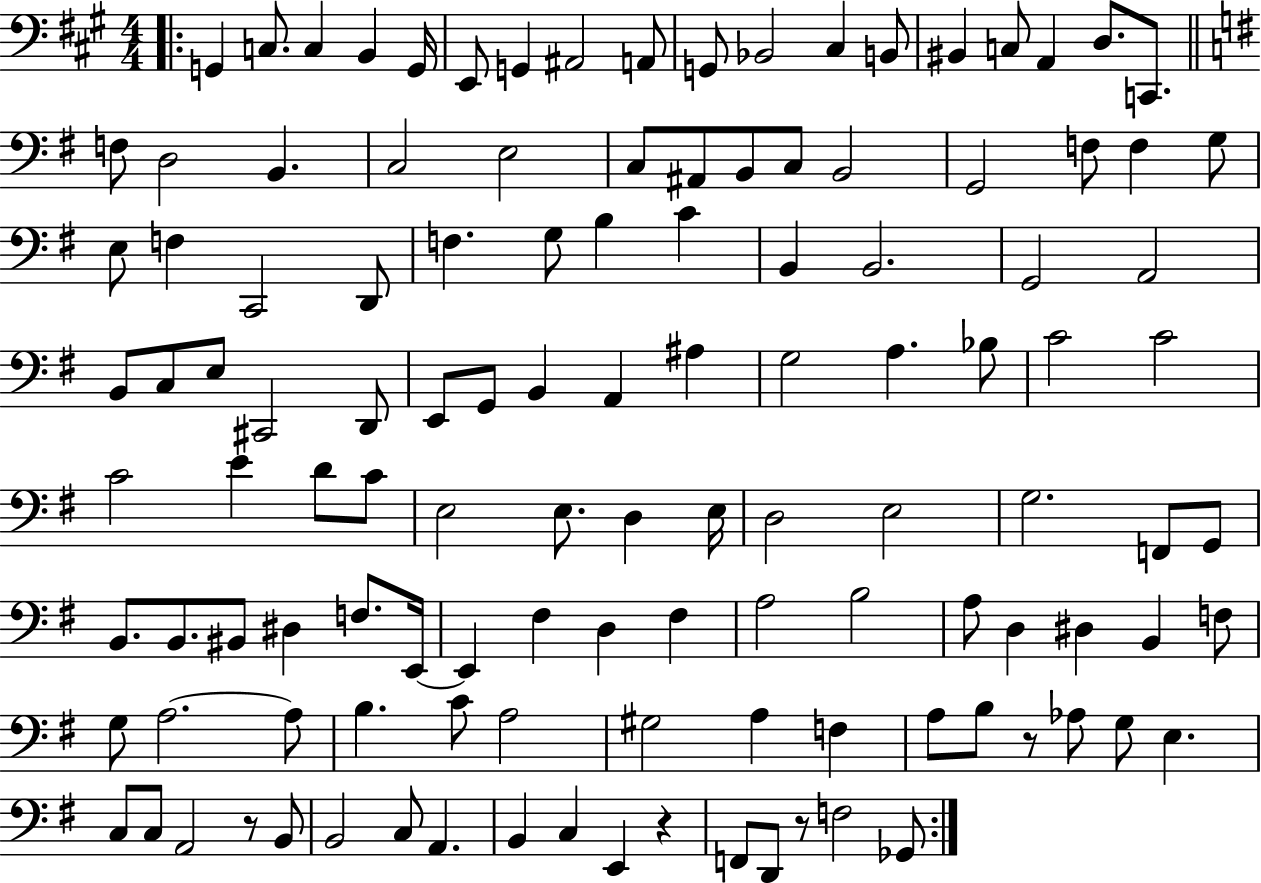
{
  \clef bass
  \numericTimeSignature
  \time 4/4
  \key a \major
  \repeat volta 2 { \bar ".|:" g,4 c8. c4 b,4 g,16 | e,8 g,4 ais,2 a,8 | g,8 bes,2 cis4 b,8 | bis,4 c8 a,4 d8. c,8. | \break \bar "||" \break \key e \minor f8 d2 b,4. | c2 e2 | c8 ais,8 b,8 c8 b,2 | g,2 f8 f4 g8 | \break e8 f4 c,2 d,8 | f4. g8 b4 c'4 | b,4 b,2. | g,2 a,2 | \break b,8 c8 e8 cis,2 d,8 | e,8 g,8 b,4 a,4 ais4 | g2 a4. bes8 | c'2 c'2 | \break c'2 e'4 d'8 c'8 | e2 e8. d4 e16 | d2 e2 | g2. f,8 g,8 | \break b,8. b,8. bis,8 dis4 f8. e,16~ | e,4 fis4 d4 fis4 | a2 b2 | a8 d4 dis4 b,4 f8 | \break g8 a2.~ a8 | b4. c'8 a2 | gis2 a4 f4 | a8 b8 r8 aes8 g8 e4. | \break c8 c8 a,2 r8 b,8 | b,2 c8 a,4. | b,4 c4 e,4 r4 | f,8 d,8 r8 f2 ges,8 | \break }
}